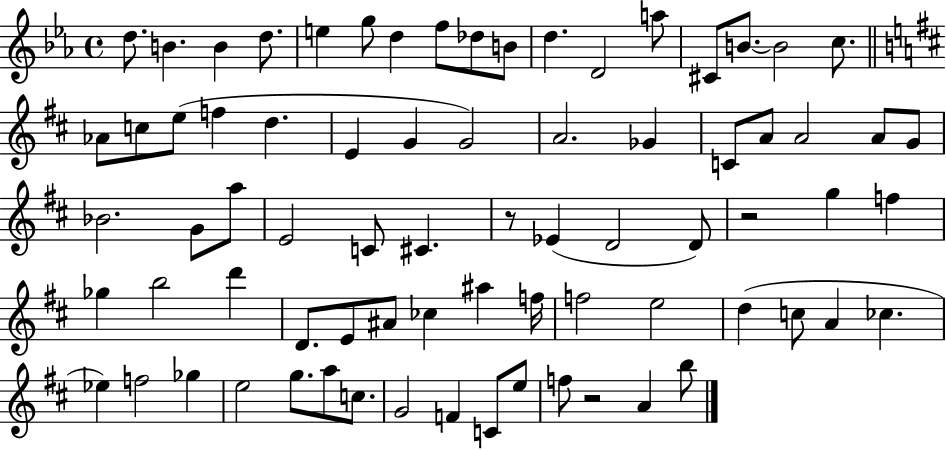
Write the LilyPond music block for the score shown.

{
  \clef treble
  \time 4/4
  \defaultTimeSignature
  \key ees \major
  d''8. b'4. b'4 d''8. | e''4 g''8 d''4 f''8 des''8 b'8 | d''4. d'2 a''8 | cis'8 b'8.~ b'2 c''8. | \break \bar "||" \break \key b \minor aes'8 c''8 e''8( f''4 d''4. | e'4 g'4 g'2) | a'2. ges'4 | c'8 a'8 a'2 a'8 g'8 | \break bes'2. g'8 a''8 | e'2 c'8 cis'4. | r8 ees'4( d'2 d'8) | r2 g''4 f''4 | \break ges''4 b''2 d'''4 | d'8. e'8 ais'8 ces''4 ais''4 f''16 | f''2 e''2 | d''4( c''8 a'4 ces''4. | \break ees''4) f''2 ges''4 | e''2 g''8. a''8 c''8. | g'2 f'4 c'8 e''8 | f''8 r2 a'4 b''8 | \break \bar "|."
}